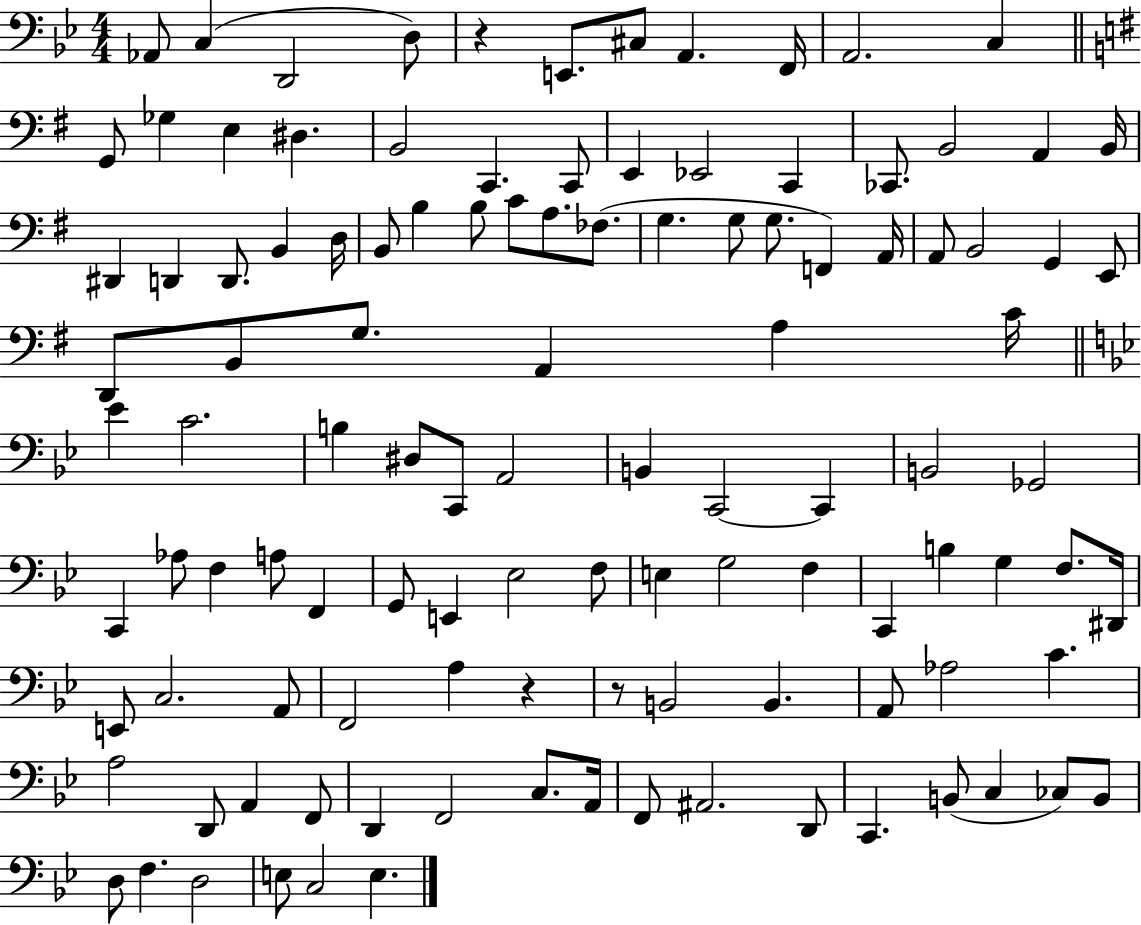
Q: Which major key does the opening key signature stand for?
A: Bb major